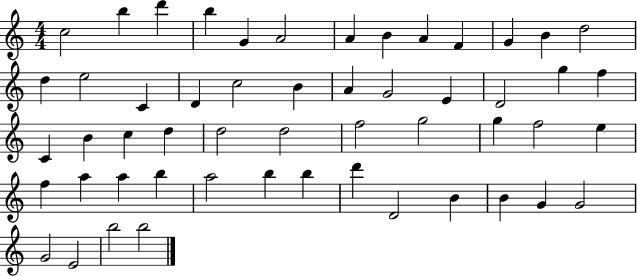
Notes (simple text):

C5/h B5/q D6/q B5/q G4/q A4/h A4/q B4/q A4/q F4/q G4/q B4/q D5/h D5/q E5/h C4/q D4/q C5/h B4/q A4/q G4/h E4/q D4/h G5/q F5/q C4/q B4/q C5/q D5/q D5/h D5/h F5/h G5/h G5/q F5/h E5/q F5/q A5/q A5/q B5/q A5/h B5/q B5/q D6/q D4/h B4/q B4/q G4/q G4/h G4/h E4/h B5/h B5/h